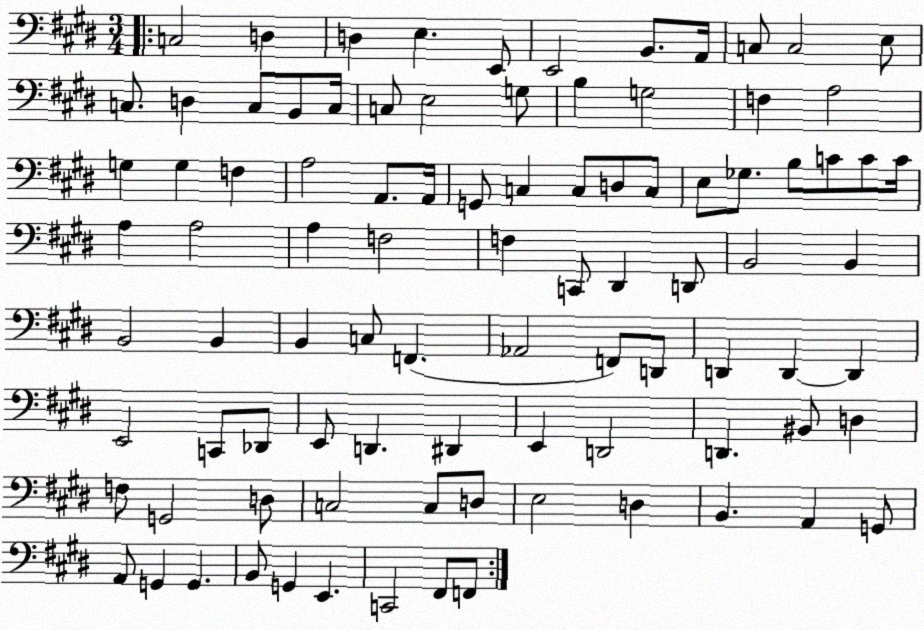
X:1
T:
M:3/4
L:1/8
K:E clef=bass
|: =C,4 =D,2 | =D,2 E,3 E,, | E,,4 B,,3/2 A,,/2 | =C, =C,4 E, |
=C,3/2 =D,2 =C, B,, =C,/2 | =C, E,4 =G, | B,2 =G,4 | =F,2 A,4 |
=G,2 =G,2 =F,2 | A,4 A,,3/2 A,,/2 | =G,, =C,2 =C, =D, =C, | E, _G,3/2 B, =C =C =C/2 |
A,2 A,4 | A,2 =F,4 | =F,2 =C,, D,,2 =D,, | B,,4 B,,2 |
B,,4 B,,2 | B,,2 =C, (=F,,3 | _A,,4 =F,,) =D,, | =D,,2 =D,,2- =D,,2 |
E,,4 =C,, _D,, | E,, =D,,3 ^D,,2 | E,,2 =D,,4 | =D,,3 ^B,, =D,2 |
=F, =G,,4 =D, | =C,4 =C, =D, | E,4 =D,2 | B,,3 A,,2 =G,, |
A,, =G,,2 =G,,3 | B,, =G,,2 E,,3 | =C,,4 F,, =F,, :|